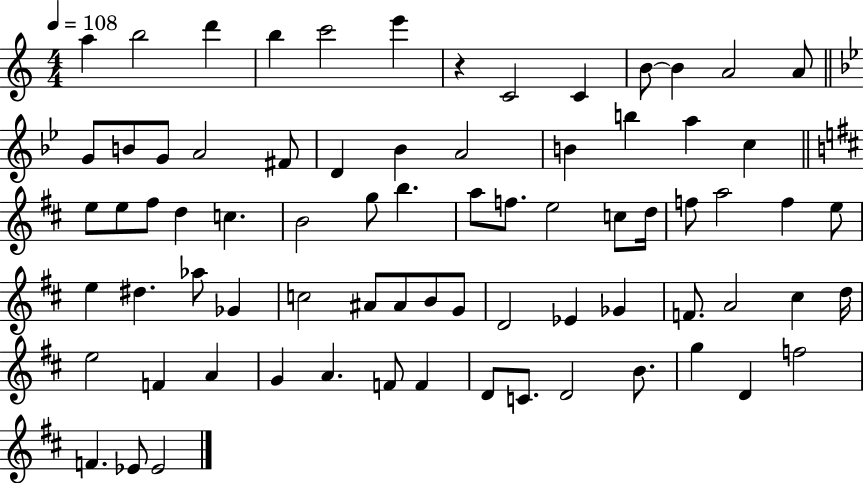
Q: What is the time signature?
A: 4/4